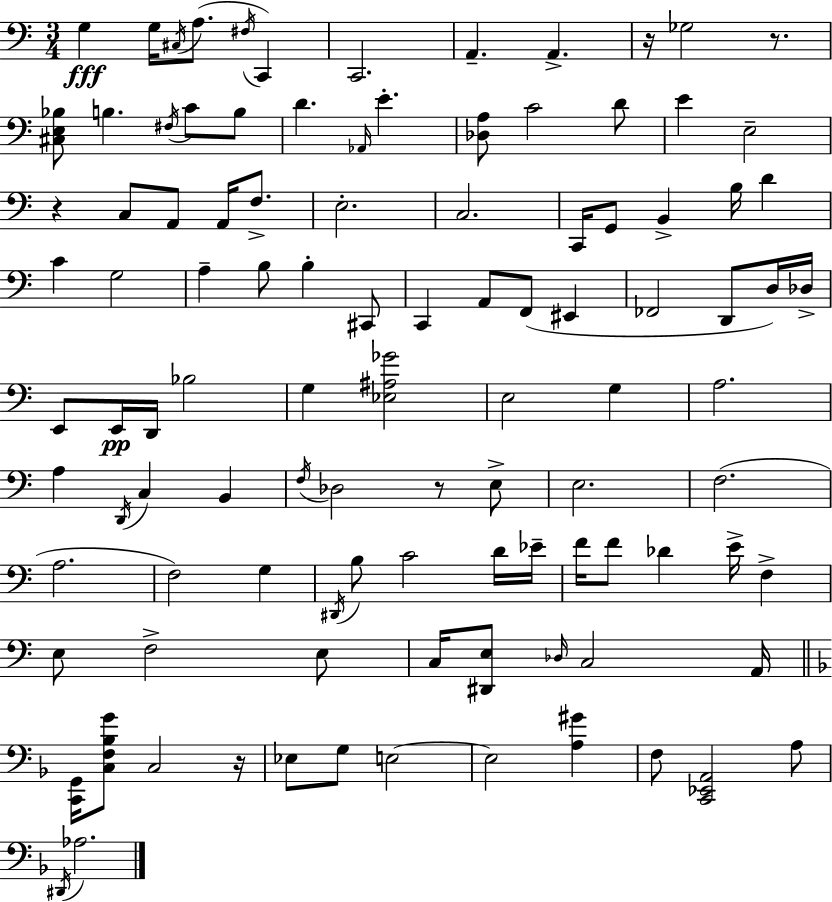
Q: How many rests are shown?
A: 5